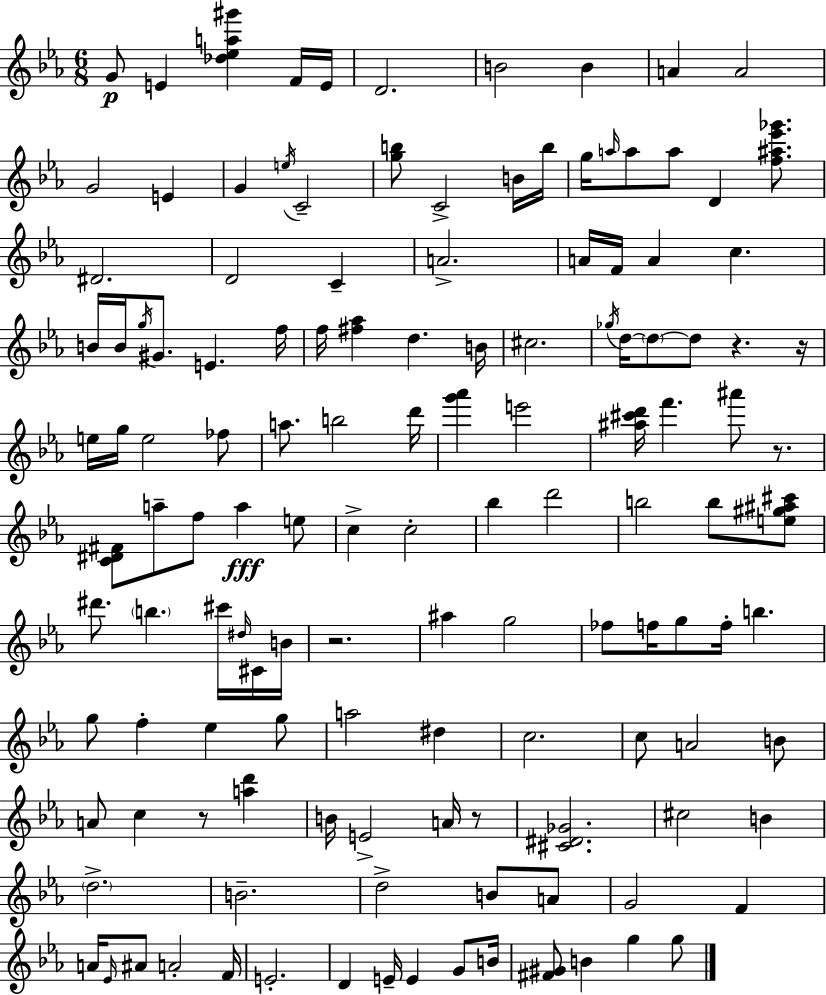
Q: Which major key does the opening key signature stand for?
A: Eb major